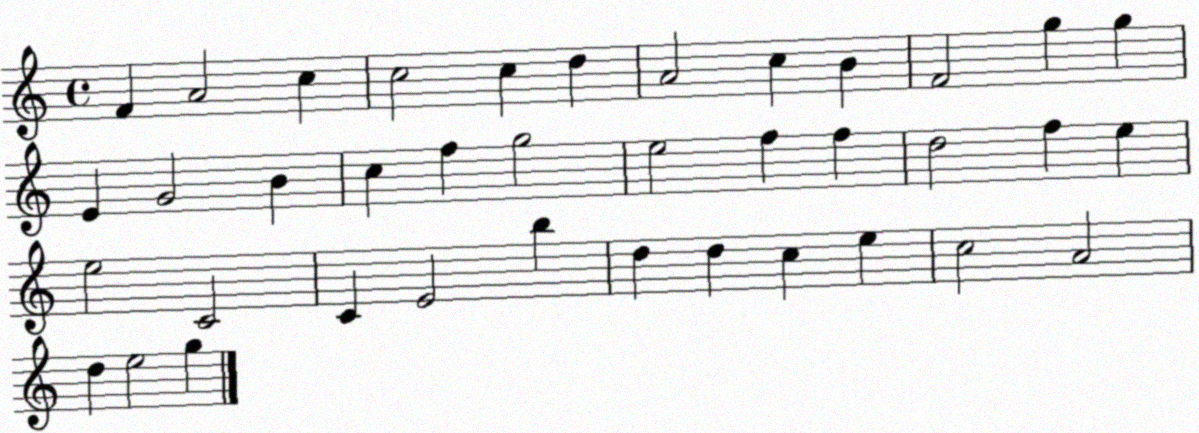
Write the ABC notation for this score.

X:1
T:
M:C
L:1/8
K:C
F2 A4 c2 | c4 c2 d2 | A4 c2 B2 | F4 g2 g2 |
E2 G4 B2 | c2 f2 g4 | e4 f2 f2 | d4 f2 e2 |
e4 C4 | C2 E4 b2 | d2 d2 c2 e2 | c4 A4 |
d2 e4 g2 |]